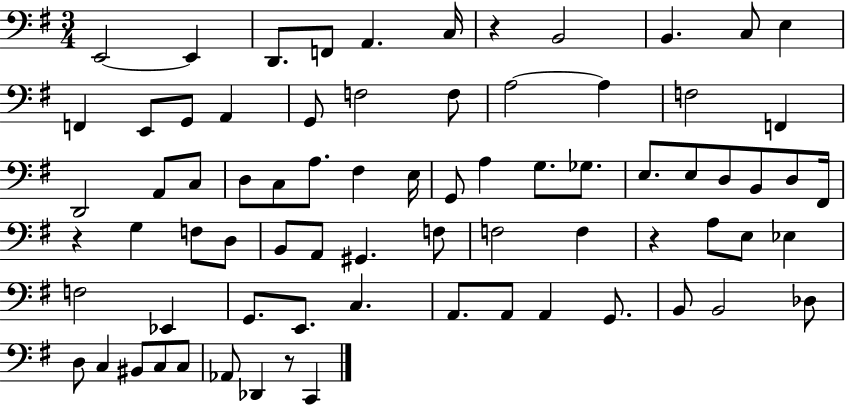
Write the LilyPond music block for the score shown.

{
  \clef bass
  \numericTimeSignature
  \time 3/4
  \key g \major
  e,2~ e,4 | d,8. f,8 a,4. c16 | r4 b,2 | b,4. c8 e4 | \break f,4 e,8 g,8 a,4 | g,8 f2 f8 | a2~ a4 | f2 f,4 | \break d,2 a,8 c8 | d8 c8 a8. fis4 e16 | g,8 a4 g8. ges8. | e8. e8 d8 b,8 d8 fis,16 | \break r4 g4 f8 d8 | b,8 a,8 gis,4. f8 | f2 f4 | r4 a8 e8 ees4 | \break f2 ees,4 | g,8. e,8. c4. | a,8. a,8 a,4 g,8. | b,8 b,2 des8 | \break d8 c4 bis,8 c8 c8 | aes,8 des,4 r8 c,4 | \bar "|."
}